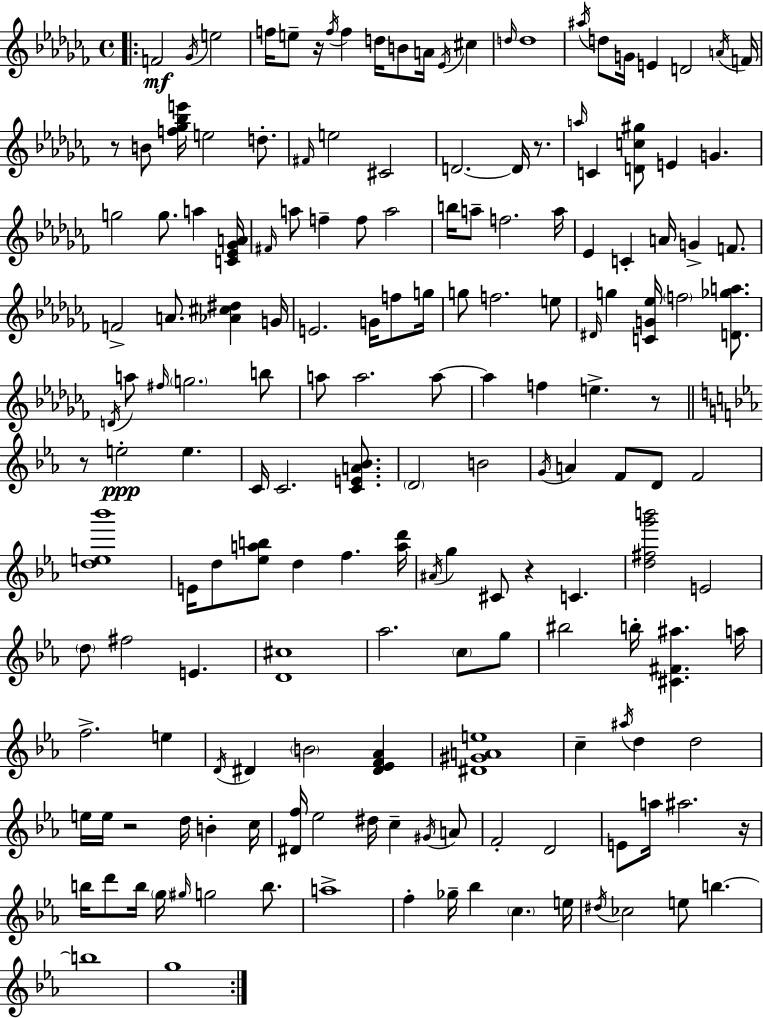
F4/h {Gb4/s} E5/h F5/s E5/e R/s {F5/s} F5/q D5/s B4/e A4/s {Eb4/s} C#5/q {D5/s} D5/w {A#5/s} D5/e G4/s E4/q D4/h {A4/s} F4/s R/e B4/e [F5,Gb5,Bb5,E6]/s E5/h D5/e. {F#4/s} E5/h C#4/h D4/h. D4/s R/e. {A5/s} C4/q [D4,C5,G#5]/e E4/q G4/q. G5/h G5/e. A5/q [C4,Eb4,Gb4,A4]/s {F#4/s} A5/e F5/q F5/e A5/h B5/s A5/e F5/h. A5/s Eb4/q C4/q A4/s G4/q F4/e. F4/h A4/e. [Ab4,C#5,D#5]/q G4/s E4/h. G4/s F5/e G5/s G5/e F5/h. E5/e {D#4/s} G5/q [C4,G4,Eb5]/s F5/h [D4,Gb5,A5]/e. {D4/s} A5/e {F#5/s} G5/h. B5/e A5/e A5/h. A5/e A5/q F5/q E5/q. R/e R/e E5/h E5/q. C4/s C4/h. [C4,E4,A4,Bb4]/e. D4/h B4/h {G4/s} A4/q F4/e D4/e F4/h [D5,E5,Bb6]/w E4/s D5/e [Eb5,A5,B5]/e D5/q F5/q. [A5,D6]/s {A#4/s} G5/q C#4/e R/q C4/q. [D5,F#5,G6,B6]/h E4/h D5/e F#5/h E4/q. [D4,C#5]/w Ab5/h. C5/e G5/e B#5/h B5/s [C#4,F#4,A#5]/q. A5/s F5/h. E5/q {D4/s} D#4/q B4/h [D#4,Eb4,F4,Ab4]/q [D#4,G#4,A4,E5]/w C5/q {A#5/s} D5/q D5/h E5/s E5/s R/h D5/s B4/q C5/s [D#4,F5]/s Eb5/h D#5/s C5/q {G#4/s} A4/e F4/h D4/h E4/e A5/s A#5/h. R/s B5/s D6/e B5/s G5/s {G#5/s} G5/h B5/e. A5/w F5/q Gb5/s Bb5/q C5/q. E5/s {D#5/s} Cb5/h E5/e B5/q. B5/w G5/w